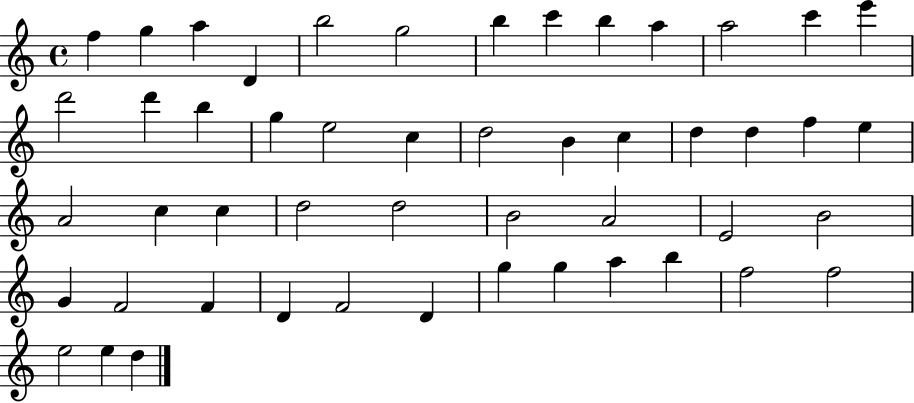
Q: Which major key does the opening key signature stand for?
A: C major